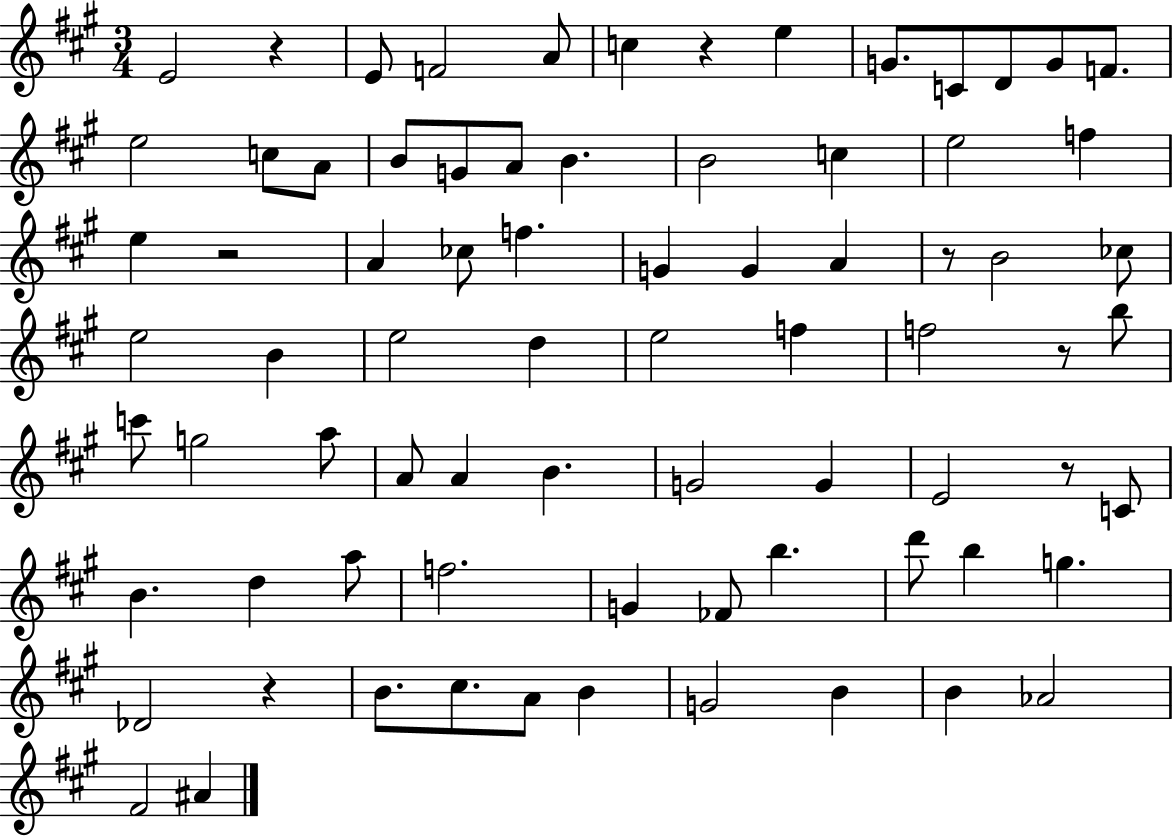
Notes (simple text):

E4/h R/q E4/e F4/h A4/e C5/q R/q E5/q G4/e. C4/e D4/e G4/e F4/e. E5/h C5/e A4/e B4/e G4/e A4/e B4/q. B4/h C5/q E5/h F5/q E5/q R/h A4/q Cb5/e F5/q. G4/q G4/q A4/q R/e B4/h Cb5/e E5/h B4/q E5/h D5/q E5/h F5/q F5/h R/e B5/e C6/e G5/h A5/e A4/e A4/q B4/q. G4/h G4/q E4/h R/e C4/e B4/q. D5/q A5/e F5/h. G4/q Fb4/e B5/q. D6/e B5/q G5/q. Db4/h R/q B4/e. C#5/e. A4/e B4/q G4/h B4/q B4/q Ab4/h F#4/h A#4/q